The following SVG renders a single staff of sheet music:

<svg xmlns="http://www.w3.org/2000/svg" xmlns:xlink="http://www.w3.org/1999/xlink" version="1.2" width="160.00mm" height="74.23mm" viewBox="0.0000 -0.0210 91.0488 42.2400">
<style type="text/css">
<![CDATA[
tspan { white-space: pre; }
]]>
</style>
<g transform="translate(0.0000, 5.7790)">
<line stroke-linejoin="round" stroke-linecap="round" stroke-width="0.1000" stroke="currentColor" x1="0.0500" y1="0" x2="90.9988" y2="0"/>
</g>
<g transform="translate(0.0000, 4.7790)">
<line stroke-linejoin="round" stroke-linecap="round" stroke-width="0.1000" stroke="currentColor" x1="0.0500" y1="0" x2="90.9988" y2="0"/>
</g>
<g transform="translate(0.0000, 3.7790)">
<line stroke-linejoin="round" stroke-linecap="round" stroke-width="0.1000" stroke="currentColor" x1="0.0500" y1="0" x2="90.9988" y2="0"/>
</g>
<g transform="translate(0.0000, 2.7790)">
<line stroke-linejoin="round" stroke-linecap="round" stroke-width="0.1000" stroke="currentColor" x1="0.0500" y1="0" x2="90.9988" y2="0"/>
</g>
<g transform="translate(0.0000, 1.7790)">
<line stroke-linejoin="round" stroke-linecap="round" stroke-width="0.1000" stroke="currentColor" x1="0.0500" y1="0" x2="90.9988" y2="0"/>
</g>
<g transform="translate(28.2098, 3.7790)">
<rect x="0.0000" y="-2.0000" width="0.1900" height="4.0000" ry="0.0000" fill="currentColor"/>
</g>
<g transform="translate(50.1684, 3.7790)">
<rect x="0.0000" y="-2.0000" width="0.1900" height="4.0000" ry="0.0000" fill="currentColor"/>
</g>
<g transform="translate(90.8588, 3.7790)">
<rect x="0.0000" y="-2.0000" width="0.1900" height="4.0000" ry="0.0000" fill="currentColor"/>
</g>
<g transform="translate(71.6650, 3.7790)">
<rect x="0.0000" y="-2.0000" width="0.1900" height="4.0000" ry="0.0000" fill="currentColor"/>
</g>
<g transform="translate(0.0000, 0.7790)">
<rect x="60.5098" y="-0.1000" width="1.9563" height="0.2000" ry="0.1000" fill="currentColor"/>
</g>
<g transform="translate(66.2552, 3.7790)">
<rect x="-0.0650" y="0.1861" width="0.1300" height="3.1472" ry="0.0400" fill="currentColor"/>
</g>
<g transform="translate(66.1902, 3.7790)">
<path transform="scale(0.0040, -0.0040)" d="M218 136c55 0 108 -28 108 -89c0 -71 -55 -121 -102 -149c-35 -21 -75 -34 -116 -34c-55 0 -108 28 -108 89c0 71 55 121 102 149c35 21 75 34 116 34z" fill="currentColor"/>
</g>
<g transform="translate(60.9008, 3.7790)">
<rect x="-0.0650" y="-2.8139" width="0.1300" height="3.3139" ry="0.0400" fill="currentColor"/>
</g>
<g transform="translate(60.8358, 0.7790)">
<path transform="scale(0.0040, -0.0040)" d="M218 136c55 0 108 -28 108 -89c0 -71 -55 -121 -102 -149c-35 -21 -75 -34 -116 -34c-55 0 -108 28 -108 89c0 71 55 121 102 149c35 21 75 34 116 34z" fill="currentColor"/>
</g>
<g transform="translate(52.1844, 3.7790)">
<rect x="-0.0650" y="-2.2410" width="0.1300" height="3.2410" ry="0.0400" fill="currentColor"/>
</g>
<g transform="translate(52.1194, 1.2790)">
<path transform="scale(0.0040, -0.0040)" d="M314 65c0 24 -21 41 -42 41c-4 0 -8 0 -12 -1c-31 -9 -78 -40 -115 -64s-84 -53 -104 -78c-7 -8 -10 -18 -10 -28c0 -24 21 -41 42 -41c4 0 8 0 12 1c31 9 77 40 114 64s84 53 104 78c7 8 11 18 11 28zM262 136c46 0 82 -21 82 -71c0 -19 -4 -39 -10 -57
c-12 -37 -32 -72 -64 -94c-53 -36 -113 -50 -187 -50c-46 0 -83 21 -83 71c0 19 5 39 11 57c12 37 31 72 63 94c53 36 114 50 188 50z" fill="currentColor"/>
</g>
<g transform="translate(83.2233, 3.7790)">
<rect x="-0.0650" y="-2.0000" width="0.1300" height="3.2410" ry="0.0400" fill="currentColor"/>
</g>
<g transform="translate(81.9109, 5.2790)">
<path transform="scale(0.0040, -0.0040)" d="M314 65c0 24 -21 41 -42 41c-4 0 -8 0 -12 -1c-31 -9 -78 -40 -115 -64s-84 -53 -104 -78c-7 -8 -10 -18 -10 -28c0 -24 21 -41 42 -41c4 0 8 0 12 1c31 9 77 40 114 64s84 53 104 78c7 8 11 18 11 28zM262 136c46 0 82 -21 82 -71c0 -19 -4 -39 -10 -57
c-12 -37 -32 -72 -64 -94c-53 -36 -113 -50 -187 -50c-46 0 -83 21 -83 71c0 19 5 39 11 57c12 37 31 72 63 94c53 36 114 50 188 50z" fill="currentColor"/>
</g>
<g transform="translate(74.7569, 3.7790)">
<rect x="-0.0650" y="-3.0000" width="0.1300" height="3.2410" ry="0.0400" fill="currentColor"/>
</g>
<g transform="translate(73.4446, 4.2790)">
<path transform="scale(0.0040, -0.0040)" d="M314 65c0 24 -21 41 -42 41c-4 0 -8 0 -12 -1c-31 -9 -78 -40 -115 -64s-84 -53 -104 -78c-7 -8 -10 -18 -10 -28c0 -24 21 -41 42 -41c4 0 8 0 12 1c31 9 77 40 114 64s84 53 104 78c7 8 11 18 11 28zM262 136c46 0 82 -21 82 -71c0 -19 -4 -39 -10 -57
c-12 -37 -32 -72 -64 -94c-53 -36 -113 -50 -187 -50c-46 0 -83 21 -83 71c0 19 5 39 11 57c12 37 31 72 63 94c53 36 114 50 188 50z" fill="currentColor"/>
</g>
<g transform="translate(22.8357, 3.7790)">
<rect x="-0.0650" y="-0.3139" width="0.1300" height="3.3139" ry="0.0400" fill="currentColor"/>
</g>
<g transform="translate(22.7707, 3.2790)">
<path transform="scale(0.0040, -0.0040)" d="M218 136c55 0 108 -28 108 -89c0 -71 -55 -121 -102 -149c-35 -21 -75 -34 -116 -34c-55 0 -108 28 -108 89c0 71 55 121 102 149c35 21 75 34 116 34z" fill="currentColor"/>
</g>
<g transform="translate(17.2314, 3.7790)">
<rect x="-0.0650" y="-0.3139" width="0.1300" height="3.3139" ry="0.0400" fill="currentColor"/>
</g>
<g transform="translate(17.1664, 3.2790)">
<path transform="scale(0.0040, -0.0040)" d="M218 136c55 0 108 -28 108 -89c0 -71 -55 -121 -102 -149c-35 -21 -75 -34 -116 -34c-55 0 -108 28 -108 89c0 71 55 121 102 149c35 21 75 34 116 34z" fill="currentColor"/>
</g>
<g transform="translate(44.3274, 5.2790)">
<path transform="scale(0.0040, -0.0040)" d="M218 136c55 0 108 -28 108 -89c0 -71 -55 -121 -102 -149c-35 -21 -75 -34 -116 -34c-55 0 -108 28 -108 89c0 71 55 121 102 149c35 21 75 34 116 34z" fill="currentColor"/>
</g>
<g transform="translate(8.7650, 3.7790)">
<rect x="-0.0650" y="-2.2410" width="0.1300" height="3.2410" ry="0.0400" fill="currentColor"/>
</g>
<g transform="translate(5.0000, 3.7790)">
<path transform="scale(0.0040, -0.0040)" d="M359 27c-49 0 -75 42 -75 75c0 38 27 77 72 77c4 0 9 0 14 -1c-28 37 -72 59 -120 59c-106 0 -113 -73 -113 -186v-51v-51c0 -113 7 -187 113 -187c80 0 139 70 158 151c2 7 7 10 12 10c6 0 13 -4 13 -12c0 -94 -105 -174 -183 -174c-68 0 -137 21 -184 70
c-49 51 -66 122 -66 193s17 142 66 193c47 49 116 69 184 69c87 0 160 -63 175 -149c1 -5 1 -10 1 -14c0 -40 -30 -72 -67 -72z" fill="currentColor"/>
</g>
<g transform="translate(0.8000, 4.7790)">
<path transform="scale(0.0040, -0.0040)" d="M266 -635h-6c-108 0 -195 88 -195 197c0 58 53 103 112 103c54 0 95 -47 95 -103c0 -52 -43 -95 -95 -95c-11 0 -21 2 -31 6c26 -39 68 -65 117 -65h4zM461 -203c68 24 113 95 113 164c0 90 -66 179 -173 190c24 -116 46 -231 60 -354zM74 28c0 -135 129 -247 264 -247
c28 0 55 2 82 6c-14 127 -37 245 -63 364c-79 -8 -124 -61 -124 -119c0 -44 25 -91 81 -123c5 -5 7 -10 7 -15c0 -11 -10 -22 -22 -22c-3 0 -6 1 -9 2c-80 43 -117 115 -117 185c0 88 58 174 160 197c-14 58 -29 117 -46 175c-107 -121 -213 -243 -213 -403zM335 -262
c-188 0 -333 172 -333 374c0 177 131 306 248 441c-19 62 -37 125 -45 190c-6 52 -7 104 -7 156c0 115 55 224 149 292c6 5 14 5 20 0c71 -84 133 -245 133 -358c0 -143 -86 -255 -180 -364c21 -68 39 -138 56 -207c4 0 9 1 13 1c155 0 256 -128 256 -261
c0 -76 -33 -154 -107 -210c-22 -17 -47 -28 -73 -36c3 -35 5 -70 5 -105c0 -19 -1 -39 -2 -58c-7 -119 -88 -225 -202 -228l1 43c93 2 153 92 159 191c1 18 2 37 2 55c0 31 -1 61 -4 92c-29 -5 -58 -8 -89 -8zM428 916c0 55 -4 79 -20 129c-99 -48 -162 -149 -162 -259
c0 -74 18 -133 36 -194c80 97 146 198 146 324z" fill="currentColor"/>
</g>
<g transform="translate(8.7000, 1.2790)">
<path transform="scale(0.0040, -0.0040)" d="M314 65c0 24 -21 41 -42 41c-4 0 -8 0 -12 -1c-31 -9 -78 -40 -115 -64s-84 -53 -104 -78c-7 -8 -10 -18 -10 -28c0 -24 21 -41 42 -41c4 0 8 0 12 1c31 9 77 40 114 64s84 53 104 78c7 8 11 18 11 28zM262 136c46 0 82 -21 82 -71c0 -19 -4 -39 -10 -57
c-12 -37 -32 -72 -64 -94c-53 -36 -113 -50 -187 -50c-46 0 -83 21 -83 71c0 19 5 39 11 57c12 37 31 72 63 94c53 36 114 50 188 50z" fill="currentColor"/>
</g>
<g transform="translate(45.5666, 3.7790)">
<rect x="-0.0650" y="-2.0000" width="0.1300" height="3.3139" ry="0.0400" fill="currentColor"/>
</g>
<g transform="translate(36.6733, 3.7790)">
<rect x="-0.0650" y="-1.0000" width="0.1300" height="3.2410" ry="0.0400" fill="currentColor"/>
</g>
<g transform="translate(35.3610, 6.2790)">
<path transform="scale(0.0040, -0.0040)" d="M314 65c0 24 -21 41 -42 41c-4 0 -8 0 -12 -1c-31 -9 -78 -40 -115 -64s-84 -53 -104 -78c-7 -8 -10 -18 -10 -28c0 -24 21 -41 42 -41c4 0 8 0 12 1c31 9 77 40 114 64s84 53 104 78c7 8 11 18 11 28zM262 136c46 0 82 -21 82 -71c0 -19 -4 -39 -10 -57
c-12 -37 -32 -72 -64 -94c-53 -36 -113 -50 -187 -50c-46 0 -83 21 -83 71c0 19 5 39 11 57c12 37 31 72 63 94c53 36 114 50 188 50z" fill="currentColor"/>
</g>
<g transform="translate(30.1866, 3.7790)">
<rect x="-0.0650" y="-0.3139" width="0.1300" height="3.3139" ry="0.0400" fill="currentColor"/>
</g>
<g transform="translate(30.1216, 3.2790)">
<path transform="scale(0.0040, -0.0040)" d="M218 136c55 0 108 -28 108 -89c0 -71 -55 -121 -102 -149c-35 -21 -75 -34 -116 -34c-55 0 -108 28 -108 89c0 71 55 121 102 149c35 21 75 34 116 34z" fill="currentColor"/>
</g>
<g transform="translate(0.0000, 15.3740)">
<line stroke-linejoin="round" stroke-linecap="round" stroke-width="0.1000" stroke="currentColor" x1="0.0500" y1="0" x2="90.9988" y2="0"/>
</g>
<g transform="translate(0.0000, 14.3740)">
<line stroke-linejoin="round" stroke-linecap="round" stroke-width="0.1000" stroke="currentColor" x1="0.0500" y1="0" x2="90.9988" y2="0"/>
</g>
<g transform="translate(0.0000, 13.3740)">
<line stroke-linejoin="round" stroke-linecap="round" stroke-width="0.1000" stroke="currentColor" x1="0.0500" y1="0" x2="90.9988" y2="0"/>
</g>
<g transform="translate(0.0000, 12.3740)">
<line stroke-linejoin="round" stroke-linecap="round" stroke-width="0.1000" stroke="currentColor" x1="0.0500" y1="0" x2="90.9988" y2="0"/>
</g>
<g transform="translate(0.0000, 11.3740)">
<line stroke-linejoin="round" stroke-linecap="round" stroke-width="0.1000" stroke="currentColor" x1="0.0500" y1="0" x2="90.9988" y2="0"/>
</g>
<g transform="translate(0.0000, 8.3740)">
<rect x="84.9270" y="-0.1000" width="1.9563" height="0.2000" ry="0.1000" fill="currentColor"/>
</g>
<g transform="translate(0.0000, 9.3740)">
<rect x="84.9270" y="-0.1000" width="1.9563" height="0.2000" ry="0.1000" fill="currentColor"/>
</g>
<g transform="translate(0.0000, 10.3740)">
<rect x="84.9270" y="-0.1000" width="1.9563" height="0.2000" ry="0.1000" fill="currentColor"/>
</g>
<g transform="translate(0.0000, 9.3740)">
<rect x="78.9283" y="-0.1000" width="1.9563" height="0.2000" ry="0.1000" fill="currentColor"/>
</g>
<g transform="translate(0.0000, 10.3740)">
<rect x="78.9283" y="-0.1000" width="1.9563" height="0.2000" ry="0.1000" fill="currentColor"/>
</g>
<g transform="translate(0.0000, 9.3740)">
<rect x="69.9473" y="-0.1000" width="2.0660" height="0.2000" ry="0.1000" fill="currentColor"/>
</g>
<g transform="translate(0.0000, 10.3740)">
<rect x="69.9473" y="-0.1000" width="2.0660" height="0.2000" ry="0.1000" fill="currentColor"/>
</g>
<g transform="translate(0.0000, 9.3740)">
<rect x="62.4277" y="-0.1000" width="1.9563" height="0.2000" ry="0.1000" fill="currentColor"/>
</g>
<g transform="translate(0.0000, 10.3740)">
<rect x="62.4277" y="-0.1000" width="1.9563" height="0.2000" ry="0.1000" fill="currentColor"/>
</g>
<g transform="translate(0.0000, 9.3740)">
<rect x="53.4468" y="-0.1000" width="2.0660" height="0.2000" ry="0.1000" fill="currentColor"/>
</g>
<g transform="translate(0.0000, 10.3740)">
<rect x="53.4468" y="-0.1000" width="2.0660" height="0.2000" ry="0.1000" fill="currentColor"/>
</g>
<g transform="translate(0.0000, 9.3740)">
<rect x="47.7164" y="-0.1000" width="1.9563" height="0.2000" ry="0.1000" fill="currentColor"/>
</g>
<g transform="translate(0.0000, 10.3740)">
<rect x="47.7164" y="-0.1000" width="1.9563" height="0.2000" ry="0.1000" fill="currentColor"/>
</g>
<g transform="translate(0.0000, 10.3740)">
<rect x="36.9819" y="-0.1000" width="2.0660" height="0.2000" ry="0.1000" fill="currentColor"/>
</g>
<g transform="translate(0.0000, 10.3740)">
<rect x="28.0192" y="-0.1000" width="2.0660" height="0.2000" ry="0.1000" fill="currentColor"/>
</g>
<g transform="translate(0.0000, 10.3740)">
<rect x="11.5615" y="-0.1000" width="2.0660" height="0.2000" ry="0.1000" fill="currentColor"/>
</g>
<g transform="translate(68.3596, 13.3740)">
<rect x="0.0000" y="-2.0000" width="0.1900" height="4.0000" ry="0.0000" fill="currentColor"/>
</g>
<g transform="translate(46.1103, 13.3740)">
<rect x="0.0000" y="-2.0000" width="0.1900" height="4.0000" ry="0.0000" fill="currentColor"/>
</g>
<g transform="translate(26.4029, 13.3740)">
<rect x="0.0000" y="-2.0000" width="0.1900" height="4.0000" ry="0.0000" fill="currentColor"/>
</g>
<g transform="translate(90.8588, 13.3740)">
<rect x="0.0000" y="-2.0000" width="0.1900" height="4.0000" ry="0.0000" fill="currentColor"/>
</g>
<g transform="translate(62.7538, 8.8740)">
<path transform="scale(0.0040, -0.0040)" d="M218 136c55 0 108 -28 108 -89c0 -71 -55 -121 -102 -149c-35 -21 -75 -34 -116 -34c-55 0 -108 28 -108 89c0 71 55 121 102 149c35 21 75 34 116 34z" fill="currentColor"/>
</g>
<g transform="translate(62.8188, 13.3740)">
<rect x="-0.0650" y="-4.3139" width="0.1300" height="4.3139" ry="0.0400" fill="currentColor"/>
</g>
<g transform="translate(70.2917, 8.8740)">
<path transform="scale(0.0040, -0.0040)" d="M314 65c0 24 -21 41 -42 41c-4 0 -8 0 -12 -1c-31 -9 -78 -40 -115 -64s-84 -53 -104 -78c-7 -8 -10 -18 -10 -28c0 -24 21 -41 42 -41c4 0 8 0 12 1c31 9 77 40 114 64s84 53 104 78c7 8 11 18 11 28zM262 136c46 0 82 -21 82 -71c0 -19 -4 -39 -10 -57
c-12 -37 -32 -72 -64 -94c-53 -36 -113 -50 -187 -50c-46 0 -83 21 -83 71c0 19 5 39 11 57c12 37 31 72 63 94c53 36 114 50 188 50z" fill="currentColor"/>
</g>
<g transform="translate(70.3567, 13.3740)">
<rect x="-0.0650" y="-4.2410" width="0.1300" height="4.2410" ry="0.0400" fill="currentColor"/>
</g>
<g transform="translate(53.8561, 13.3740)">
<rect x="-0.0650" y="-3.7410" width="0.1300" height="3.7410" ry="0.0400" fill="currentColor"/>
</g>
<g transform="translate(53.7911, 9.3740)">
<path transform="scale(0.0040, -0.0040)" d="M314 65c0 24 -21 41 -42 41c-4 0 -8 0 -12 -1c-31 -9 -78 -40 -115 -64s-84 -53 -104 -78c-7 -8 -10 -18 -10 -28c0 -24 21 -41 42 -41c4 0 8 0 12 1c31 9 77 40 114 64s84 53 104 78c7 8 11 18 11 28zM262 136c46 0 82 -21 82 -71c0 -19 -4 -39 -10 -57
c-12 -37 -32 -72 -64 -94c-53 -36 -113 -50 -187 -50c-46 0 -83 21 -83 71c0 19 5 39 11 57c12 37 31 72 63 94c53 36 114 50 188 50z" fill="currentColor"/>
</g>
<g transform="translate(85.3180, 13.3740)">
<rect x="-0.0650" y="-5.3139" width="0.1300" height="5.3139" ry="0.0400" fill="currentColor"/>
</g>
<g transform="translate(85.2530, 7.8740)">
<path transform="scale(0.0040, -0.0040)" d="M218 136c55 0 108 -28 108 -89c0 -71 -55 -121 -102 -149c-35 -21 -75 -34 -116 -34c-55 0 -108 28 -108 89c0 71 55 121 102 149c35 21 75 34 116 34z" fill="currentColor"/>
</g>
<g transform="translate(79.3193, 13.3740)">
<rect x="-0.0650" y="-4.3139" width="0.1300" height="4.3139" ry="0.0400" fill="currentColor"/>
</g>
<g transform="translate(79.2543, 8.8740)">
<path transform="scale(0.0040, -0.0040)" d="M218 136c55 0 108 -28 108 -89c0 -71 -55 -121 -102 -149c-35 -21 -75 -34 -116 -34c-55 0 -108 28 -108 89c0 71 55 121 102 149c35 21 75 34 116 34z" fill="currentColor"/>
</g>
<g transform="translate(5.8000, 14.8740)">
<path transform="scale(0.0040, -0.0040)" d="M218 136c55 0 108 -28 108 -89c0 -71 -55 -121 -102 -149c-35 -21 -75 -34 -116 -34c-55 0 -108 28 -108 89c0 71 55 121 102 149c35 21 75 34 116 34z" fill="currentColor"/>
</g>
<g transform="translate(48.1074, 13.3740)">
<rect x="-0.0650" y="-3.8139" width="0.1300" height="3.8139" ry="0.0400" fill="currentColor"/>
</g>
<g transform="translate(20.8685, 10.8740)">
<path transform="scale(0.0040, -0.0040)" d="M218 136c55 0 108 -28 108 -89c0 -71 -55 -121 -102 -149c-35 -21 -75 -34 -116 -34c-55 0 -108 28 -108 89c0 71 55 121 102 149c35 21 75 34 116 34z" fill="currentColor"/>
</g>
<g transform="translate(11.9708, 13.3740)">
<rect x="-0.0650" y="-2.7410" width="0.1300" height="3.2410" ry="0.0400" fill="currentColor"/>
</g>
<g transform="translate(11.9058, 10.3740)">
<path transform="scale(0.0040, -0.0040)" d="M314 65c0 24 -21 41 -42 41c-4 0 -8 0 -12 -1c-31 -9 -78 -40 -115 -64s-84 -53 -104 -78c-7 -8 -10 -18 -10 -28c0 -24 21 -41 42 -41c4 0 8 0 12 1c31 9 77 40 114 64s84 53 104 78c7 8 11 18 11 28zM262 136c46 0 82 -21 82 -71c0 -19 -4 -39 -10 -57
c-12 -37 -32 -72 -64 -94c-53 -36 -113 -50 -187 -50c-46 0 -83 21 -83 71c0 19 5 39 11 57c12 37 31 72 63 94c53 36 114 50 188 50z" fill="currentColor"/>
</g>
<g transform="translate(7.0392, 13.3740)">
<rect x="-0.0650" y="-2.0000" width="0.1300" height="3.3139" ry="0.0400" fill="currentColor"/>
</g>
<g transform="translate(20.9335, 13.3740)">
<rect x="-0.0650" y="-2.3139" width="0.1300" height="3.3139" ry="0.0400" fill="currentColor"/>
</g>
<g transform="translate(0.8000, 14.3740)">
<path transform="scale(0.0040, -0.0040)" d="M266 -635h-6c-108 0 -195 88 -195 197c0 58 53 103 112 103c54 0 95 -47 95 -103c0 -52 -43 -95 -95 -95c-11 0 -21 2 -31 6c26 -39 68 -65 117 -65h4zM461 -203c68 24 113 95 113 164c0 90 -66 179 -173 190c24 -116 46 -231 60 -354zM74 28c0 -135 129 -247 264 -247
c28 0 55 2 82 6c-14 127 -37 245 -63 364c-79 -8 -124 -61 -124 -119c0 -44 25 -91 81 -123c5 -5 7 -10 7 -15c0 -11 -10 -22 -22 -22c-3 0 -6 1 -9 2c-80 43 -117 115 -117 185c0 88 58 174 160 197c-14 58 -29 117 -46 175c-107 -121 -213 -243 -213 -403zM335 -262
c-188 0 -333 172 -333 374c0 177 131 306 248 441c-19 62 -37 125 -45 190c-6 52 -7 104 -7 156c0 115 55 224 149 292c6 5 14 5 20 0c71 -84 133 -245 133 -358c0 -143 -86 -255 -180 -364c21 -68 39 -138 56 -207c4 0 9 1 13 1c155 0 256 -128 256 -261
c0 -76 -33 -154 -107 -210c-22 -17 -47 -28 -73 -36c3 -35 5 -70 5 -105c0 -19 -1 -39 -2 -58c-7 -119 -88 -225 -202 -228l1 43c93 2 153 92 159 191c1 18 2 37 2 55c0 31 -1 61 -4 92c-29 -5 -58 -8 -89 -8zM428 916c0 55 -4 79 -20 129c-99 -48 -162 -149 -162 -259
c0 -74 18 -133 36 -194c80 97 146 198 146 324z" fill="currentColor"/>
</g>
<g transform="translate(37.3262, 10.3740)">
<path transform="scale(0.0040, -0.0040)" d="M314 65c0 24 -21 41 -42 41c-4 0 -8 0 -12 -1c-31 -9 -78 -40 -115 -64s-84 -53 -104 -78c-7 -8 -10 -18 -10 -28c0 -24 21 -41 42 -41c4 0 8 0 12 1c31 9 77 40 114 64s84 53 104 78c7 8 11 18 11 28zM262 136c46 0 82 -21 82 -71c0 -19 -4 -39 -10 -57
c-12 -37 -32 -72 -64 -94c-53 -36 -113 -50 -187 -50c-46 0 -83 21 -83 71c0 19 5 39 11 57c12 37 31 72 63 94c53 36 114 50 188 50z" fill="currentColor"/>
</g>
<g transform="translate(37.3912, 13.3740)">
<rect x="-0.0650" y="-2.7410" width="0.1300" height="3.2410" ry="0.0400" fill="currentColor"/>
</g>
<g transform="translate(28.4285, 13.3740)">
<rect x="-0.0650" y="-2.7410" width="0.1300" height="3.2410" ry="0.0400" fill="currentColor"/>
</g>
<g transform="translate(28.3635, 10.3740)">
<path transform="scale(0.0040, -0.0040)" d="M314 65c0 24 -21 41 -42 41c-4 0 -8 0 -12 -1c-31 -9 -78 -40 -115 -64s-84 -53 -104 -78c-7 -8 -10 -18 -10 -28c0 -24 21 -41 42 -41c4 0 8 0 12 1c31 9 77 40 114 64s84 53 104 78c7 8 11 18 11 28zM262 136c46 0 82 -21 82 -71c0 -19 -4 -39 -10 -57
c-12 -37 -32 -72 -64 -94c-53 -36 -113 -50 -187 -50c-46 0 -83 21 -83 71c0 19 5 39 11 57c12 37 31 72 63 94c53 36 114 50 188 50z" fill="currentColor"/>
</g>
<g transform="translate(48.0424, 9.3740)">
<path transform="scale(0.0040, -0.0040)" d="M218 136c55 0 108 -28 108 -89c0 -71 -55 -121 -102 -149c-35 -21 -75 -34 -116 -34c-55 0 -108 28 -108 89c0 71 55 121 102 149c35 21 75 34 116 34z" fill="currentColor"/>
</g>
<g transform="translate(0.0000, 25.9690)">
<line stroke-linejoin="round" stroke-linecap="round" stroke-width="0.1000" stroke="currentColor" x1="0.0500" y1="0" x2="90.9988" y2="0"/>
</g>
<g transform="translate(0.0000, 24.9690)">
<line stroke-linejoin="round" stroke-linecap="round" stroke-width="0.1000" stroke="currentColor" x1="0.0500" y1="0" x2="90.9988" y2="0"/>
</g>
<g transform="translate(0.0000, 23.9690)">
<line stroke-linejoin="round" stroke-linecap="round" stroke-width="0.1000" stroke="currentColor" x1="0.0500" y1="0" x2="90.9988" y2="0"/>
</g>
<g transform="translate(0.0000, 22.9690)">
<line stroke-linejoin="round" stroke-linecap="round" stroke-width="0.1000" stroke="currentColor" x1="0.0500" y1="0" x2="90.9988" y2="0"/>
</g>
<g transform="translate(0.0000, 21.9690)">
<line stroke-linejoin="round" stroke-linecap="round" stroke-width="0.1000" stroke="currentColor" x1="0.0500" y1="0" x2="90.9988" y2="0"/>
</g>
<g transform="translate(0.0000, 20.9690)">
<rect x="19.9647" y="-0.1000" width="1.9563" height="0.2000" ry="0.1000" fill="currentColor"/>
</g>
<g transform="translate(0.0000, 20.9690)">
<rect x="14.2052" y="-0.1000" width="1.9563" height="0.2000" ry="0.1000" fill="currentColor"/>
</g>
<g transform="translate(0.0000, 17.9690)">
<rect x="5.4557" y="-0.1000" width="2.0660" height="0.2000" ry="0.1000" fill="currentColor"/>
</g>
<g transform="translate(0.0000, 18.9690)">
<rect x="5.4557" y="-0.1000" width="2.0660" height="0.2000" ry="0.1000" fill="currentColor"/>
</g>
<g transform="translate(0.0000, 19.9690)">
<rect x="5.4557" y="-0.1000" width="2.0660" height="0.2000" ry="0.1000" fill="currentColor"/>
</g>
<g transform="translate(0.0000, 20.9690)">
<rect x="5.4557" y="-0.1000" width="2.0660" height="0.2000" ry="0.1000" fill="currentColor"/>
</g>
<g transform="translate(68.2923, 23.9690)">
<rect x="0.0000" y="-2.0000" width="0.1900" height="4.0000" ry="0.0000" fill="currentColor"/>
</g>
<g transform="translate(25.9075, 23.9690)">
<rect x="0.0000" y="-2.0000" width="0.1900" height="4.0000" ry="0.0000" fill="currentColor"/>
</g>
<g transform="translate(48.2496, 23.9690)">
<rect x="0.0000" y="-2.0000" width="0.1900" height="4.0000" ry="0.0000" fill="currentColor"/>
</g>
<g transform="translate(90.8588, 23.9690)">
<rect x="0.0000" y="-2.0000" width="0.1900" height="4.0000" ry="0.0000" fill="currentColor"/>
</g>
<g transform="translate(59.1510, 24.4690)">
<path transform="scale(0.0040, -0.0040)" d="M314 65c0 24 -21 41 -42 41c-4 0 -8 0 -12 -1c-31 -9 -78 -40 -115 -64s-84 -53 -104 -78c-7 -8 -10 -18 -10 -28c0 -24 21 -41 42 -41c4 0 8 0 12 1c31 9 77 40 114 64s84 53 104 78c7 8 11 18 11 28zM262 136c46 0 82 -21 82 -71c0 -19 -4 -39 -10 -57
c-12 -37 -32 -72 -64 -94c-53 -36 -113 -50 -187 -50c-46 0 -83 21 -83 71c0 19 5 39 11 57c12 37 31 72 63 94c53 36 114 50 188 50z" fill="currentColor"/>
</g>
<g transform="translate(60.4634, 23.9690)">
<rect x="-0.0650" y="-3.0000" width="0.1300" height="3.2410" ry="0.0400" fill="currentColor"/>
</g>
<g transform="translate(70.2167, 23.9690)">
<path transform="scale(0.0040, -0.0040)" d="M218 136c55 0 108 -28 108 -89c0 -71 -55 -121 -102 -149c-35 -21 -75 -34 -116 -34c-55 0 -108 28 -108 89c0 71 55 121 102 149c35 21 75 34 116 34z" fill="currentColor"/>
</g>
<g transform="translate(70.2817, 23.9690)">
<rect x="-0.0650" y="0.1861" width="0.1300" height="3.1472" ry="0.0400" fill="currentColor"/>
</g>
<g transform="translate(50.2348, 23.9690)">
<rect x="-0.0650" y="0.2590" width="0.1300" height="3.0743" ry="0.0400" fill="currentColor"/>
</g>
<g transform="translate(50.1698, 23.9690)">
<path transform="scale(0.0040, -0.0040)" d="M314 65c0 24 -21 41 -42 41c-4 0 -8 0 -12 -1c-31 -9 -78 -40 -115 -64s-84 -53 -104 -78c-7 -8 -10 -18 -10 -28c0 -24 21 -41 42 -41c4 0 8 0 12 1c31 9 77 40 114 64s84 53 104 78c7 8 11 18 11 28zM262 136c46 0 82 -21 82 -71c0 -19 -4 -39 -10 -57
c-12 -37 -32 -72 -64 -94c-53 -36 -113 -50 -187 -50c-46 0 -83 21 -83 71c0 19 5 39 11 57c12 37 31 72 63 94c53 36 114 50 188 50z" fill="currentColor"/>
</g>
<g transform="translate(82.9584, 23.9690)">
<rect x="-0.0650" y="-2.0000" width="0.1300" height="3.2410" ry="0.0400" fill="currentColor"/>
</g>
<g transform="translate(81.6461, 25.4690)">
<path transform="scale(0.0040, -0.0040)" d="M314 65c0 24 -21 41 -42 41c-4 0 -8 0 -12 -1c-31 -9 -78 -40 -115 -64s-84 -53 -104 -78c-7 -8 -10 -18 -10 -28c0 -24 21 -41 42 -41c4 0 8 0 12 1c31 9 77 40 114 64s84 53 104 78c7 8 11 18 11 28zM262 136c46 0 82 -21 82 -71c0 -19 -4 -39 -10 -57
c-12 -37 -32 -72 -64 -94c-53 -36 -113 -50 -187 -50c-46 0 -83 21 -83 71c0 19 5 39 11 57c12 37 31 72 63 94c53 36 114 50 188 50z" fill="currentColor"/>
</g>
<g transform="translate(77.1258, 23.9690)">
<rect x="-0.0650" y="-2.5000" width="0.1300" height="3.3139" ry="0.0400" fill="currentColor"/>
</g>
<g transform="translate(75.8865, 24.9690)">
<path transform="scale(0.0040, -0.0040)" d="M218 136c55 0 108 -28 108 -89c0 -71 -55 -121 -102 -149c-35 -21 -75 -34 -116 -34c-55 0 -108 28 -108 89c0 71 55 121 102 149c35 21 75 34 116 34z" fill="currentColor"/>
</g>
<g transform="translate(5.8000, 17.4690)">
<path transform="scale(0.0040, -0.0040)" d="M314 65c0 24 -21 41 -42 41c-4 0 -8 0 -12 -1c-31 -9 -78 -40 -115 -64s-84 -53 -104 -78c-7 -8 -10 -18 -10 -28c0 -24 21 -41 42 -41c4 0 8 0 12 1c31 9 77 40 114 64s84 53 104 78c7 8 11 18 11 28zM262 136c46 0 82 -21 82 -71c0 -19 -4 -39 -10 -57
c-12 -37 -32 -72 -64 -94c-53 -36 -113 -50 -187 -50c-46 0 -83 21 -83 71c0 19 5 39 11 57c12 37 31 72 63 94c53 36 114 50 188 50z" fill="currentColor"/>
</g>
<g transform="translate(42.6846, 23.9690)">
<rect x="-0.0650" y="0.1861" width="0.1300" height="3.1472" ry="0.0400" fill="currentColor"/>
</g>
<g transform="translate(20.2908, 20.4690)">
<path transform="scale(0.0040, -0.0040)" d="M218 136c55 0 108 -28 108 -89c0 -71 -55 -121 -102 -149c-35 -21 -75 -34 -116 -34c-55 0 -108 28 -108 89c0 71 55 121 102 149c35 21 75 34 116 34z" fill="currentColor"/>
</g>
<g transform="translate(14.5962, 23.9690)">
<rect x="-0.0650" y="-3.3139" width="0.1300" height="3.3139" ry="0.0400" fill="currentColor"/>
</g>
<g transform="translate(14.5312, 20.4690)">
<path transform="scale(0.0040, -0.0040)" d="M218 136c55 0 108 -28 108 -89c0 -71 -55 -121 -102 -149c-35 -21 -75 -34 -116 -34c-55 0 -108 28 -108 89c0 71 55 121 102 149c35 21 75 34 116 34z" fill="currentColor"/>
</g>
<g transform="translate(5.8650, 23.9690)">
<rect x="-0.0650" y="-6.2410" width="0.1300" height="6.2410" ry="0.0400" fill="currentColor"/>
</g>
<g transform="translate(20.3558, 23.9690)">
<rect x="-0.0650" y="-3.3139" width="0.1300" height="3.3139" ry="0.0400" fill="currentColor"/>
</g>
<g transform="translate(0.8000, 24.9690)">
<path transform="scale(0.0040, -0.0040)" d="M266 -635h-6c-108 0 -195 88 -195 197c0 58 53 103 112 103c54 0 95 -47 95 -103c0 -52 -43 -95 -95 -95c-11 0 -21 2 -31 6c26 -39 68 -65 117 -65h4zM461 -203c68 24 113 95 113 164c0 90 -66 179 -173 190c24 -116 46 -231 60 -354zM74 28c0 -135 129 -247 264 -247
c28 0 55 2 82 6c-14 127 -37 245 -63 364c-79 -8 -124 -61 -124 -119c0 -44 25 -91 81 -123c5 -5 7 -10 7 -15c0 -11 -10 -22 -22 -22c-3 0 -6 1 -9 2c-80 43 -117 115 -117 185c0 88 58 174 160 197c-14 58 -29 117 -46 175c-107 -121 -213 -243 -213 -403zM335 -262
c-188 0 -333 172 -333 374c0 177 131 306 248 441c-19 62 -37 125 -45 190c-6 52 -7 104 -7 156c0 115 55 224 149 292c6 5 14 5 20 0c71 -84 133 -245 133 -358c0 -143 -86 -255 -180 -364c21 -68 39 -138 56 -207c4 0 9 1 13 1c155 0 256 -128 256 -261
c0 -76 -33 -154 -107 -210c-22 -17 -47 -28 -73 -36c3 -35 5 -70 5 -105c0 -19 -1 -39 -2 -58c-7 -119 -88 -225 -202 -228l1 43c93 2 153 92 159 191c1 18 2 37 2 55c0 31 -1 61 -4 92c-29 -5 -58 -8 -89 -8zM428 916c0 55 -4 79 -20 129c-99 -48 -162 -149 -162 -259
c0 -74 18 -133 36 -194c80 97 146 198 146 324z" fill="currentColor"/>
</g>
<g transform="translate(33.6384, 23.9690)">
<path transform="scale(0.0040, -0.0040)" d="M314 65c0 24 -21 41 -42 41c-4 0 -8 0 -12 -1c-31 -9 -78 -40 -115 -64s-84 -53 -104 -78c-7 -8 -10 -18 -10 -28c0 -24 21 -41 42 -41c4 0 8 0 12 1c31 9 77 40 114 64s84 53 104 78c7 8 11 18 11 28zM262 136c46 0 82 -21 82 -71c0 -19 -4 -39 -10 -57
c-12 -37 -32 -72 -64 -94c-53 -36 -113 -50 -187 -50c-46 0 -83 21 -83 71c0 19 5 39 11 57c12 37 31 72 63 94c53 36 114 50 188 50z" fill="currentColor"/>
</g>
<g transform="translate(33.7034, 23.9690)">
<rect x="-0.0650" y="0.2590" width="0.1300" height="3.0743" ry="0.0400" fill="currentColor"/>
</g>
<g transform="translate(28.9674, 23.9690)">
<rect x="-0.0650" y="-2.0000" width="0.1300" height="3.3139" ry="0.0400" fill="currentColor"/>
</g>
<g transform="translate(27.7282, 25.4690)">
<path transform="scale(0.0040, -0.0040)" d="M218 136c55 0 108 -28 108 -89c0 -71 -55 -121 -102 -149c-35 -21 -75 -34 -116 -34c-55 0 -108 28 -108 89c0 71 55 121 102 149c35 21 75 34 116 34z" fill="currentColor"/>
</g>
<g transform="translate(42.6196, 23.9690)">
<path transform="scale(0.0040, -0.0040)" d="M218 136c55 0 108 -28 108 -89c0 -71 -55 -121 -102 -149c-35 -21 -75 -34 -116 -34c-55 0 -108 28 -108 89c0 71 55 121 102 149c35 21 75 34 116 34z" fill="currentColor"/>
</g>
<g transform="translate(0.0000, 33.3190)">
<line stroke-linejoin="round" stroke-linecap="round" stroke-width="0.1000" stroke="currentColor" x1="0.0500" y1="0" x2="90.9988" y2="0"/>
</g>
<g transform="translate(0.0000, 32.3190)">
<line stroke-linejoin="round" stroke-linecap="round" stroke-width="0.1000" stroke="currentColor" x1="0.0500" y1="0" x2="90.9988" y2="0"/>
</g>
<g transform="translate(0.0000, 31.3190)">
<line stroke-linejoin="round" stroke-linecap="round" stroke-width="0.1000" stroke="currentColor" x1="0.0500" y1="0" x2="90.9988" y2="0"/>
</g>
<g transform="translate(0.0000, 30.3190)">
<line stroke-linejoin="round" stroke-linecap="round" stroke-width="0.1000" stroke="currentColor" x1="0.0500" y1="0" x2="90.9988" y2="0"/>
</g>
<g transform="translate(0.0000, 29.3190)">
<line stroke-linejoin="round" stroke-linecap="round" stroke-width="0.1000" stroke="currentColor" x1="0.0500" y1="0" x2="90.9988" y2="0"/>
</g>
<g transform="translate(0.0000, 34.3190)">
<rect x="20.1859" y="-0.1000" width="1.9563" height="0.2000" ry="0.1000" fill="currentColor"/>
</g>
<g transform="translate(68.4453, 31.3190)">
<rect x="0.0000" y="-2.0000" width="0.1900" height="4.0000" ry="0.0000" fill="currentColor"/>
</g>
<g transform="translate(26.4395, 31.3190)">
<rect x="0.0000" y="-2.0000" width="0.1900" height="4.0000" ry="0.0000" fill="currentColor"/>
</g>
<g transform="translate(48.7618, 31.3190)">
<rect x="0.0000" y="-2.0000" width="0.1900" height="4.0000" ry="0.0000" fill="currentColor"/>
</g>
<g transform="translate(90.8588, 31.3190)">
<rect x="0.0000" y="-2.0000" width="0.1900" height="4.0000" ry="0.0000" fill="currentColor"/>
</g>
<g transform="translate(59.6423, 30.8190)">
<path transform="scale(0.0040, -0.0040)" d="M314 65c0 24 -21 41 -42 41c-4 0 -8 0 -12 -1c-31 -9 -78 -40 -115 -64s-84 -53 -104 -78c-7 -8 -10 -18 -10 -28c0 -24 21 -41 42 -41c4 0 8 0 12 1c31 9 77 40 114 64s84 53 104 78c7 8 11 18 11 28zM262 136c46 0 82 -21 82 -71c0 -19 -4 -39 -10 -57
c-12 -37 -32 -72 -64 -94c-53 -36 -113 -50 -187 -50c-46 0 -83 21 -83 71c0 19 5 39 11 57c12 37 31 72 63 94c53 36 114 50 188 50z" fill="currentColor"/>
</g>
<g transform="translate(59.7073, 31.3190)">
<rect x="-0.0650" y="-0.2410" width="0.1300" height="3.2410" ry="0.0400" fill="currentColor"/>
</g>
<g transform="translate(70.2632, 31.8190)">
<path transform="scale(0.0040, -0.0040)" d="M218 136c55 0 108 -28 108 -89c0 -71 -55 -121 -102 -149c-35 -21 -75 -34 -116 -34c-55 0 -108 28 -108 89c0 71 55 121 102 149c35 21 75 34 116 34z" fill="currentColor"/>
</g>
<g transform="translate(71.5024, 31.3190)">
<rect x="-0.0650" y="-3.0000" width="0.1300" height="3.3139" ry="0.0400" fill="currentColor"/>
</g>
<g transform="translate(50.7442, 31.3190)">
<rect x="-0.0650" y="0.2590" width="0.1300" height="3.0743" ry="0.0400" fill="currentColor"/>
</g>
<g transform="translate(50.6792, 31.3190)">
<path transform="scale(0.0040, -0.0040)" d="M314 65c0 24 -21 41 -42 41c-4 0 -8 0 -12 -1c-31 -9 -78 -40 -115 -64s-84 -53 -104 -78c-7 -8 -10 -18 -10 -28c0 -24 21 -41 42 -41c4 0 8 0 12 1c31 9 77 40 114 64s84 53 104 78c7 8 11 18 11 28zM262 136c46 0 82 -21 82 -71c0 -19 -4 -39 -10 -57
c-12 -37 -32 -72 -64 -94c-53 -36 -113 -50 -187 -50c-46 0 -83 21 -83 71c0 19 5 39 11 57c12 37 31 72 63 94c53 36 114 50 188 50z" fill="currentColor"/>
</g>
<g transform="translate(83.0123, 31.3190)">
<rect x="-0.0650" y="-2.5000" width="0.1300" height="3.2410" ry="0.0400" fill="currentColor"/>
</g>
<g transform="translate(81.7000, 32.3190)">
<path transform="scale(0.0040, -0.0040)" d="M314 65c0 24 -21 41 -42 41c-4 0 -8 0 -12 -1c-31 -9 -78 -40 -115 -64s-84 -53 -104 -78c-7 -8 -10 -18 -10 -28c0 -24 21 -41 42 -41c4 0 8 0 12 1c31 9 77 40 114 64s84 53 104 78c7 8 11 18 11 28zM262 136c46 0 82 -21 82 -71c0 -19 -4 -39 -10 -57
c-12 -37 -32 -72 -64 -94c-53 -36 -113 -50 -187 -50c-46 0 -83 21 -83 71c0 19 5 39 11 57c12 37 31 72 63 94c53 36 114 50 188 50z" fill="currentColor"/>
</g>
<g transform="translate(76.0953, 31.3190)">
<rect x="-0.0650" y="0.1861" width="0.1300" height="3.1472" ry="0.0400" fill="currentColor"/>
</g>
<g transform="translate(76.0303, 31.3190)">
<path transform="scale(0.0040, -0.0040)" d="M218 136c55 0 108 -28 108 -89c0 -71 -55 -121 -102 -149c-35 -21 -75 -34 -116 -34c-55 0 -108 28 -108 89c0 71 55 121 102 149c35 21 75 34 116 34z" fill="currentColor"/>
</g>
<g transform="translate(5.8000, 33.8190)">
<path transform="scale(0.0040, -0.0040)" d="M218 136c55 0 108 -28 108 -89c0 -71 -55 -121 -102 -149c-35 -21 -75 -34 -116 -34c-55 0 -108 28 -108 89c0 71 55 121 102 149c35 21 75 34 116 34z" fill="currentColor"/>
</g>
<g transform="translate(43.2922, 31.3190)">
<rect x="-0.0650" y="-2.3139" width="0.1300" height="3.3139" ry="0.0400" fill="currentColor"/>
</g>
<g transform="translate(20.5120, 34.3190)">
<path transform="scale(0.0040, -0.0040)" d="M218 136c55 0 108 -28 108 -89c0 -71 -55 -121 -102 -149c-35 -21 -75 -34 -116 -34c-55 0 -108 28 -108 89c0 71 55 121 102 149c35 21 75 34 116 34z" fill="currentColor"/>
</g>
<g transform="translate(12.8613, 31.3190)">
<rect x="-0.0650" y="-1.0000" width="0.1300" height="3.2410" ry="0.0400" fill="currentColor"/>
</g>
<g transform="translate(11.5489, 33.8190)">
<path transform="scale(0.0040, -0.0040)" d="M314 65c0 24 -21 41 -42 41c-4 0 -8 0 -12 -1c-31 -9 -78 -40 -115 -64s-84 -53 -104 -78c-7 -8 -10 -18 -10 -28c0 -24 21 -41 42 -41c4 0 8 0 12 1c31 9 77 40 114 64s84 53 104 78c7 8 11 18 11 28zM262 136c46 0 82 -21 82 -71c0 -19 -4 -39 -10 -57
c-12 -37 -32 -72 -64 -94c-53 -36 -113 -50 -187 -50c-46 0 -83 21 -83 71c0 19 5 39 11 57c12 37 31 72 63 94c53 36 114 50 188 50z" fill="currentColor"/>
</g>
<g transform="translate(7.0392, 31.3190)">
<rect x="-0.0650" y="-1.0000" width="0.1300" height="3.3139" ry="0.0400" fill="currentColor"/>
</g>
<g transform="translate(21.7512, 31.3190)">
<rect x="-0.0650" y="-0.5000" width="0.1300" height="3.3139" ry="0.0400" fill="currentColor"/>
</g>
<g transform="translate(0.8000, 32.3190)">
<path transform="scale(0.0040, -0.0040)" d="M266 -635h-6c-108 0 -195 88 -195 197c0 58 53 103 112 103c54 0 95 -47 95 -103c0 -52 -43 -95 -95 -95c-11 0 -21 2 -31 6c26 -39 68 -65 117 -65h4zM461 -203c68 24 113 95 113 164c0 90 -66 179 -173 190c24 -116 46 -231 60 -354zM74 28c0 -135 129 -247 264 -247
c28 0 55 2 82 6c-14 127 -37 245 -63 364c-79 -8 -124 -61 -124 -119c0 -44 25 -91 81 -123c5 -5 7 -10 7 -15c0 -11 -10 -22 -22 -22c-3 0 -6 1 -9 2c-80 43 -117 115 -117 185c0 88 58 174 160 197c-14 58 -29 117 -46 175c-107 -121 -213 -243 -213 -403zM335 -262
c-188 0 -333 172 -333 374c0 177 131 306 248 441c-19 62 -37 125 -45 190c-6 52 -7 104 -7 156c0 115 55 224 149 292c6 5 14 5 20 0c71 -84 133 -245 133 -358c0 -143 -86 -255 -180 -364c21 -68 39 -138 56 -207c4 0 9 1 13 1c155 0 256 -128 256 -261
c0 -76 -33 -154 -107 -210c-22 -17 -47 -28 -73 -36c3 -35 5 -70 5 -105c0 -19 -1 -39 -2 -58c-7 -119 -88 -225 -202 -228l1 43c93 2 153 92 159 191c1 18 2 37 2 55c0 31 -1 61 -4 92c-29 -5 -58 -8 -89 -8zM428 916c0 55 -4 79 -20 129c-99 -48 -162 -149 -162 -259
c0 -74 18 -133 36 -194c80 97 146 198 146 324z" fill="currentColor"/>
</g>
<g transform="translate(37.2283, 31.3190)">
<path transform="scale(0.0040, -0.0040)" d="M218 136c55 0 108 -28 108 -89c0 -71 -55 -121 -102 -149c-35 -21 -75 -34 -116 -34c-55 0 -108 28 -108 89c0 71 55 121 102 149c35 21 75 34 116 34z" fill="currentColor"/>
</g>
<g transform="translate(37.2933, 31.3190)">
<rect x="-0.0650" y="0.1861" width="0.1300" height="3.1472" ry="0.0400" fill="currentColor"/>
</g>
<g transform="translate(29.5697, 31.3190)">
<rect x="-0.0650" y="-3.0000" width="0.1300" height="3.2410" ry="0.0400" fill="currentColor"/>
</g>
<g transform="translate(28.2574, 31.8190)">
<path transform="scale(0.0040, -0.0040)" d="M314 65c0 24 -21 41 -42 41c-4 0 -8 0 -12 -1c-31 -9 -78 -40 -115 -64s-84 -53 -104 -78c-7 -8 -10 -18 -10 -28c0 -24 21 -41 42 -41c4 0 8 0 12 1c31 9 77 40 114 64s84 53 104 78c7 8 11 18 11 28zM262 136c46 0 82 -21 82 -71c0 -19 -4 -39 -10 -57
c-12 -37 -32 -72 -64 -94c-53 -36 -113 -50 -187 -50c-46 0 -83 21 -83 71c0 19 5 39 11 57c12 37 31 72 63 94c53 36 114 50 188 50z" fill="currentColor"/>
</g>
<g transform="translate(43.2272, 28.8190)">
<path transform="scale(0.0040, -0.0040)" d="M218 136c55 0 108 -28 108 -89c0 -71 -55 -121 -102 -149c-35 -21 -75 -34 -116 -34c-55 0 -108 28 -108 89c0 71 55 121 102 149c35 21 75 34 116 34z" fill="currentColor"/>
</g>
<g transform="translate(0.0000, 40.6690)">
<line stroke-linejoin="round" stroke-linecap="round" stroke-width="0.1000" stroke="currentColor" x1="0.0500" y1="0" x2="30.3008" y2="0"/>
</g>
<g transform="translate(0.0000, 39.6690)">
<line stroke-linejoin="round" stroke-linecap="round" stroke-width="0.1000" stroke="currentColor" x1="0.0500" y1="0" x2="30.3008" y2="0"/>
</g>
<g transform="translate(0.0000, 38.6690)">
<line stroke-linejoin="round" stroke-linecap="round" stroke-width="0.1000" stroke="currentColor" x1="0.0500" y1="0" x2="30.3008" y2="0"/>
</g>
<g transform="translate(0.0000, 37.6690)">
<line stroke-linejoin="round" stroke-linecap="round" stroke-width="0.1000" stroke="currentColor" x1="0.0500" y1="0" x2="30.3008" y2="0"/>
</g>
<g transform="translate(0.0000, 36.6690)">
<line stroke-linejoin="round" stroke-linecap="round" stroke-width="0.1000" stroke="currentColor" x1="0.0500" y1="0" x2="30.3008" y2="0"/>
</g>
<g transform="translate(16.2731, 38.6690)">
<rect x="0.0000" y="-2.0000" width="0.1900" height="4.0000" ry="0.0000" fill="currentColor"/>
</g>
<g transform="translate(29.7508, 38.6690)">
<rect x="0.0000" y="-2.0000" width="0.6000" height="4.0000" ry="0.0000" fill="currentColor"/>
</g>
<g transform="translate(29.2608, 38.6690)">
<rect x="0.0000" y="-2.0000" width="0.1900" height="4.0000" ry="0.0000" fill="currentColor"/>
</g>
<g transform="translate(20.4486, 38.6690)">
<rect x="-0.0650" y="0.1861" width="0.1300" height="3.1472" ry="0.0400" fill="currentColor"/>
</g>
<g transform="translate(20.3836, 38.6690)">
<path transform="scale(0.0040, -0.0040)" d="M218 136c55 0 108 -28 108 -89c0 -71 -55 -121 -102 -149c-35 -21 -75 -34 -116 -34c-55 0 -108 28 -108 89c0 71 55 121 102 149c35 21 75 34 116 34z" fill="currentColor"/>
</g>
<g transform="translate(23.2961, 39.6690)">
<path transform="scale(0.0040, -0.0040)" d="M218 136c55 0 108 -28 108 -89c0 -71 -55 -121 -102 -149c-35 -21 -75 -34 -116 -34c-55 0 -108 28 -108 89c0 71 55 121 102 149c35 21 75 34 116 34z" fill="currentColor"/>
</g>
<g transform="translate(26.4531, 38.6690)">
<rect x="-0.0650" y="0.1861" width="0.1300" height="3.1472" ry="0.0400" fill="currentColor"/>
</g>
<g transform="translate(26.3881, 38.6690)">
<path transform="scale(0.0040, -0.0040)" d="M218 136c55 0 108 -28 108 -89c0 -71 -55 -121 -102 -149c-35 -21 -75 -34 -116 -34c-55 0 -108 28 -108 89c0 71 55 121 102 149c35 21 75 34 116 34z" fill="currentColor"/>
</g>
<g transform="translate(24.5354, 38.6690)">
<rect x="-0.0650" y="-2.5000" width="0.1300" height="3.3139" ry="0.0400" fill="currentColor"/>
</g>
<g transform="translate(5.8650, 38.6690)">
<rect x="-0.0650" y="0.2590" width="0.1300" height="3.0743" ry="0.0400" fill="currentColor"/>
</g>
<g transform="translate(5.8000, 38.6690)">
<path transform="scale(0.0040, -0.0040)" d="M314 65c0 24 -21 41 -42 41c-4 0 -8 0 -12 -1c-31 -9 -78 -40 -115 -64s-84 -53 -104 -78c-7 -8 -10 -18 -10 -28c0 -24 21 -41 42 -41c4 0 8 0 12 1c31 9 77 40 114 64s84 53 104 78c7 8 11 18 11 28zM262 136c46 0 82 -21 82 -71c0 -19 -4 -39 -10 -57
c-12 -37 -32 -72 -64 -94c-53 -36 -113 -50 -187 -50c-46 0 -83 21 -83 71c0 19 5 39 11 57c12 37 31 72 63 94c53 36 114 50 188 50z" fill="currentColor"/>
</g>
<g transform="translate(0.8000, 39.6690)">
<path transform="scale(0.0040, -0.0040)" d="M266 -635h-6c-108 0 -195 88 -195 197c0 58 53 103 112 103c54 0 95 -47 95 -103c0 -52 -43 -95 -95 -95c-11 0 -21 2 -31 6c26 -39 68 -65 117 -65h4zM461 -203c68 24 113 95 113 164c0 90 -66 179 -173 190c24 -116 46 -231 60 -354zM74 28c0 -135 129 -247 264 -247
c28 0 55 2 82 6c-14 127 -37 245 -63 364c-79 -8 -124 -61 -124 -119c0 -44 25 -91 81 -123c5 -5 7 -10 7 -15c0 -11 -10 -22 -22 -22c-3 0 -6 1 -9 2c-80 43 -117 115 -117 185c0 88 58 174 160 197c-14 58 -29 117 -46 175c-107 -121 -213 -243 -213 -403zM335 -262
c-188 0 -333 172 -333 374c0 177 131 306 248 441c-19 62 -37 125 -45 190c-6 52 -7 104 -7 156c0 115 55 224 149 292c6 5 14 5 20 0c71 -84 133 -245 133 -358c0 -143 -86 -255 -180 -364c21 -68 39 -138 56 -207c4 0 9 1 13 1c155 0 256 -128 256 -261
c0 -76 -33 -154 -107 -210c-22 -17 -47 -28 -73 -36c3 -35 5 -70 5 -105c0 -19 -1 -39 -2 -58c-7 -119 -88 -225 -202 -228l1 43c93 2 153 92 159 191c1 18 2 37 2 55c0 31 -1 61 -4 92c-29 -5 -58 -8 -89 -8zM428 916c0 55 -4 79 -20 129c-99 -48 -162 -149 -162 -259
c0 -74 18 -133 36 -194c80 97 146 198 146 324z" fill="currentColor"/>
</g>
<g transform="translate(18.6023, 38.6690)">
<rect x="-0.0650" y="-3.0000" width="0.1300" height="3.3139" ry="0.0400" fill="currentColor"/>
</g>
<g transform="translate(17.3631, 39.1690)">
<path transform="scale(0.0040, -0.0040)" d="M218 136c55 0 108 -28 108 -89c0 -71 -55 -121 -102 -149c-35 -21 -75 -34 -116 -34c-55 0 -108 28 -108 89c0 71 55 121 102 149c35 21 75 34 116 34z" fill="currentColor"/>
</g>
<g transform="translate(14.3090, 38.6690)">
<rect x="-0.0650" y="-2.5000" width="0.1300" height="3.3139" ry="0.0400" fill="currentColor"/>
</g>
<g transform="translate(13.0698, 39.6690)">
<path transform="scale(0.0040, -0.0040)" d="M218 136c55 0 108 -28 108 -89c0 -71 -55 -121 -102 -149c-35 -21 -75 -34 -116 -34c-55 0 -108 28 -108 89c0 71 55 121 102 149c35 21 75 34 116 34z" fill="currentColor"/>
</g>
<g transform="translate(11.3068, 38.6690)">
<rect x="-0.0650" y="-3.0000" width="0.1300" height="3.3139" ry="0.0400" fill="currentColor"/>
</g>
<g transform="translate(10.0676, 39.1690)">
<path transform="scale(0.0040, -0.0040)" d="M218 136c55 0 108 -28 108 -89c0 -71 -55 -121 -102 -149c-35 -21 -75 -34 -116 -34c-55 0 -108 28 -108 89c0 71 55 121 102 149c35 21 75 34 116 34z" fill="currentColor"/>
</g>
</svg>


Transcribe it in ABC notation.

X:1
T:
M:C
L:1/8
K:C
g4 c2 c2 | c2 D4 F2 | g4 a2 B2 | A4 F4 |
F2 a4 g2 | a4 a4 | c'2 c'4 d'2 | d'4 d'2 f'2 |
a'4 b2 b2 | F2 B4 B2 | B4 A4 | B2 G2 F4 |
D2 D4 C2 | A4 B2 g2 | B4 c4 | A2 B2 G4 |
B4 A2 G2 | A2 B2 G2 B2 |]